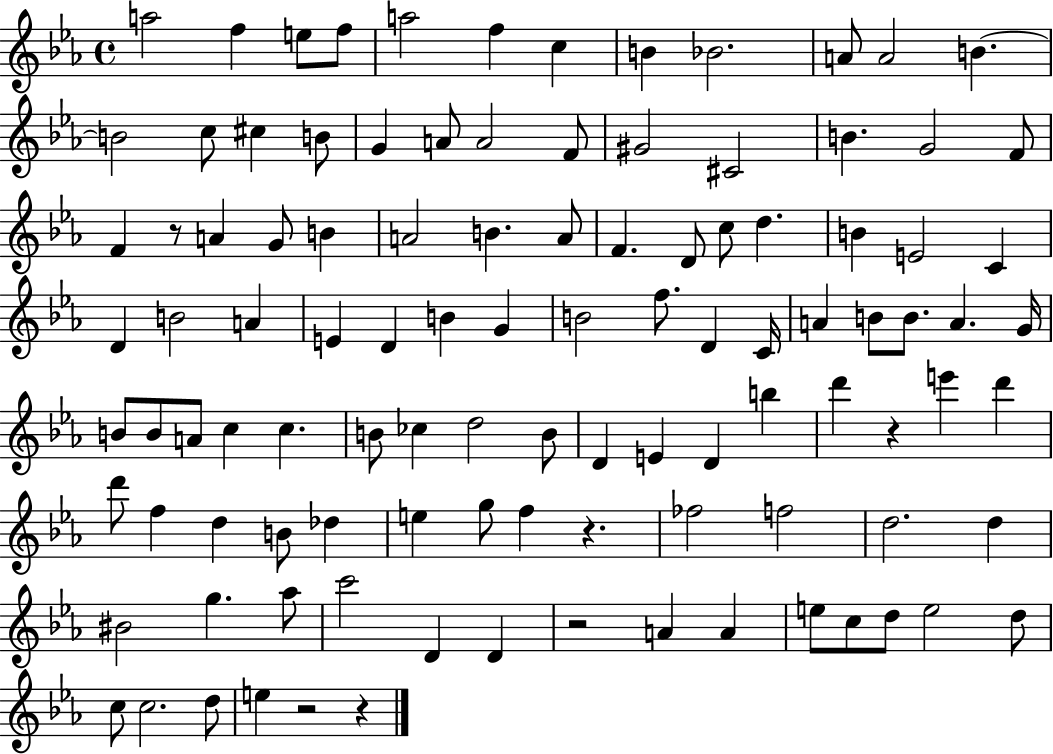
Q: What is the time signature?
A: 4/4